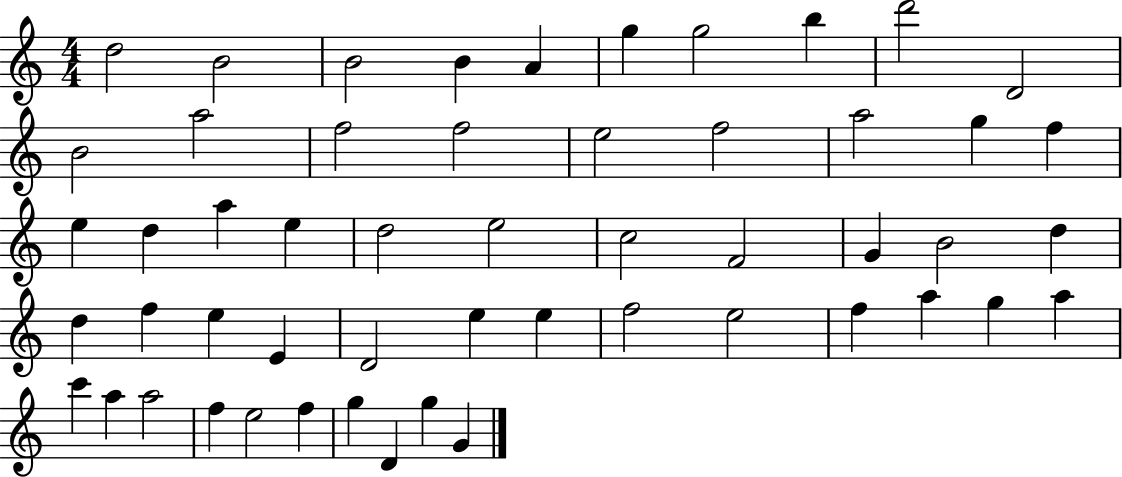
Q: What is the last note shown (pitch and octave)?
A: G4